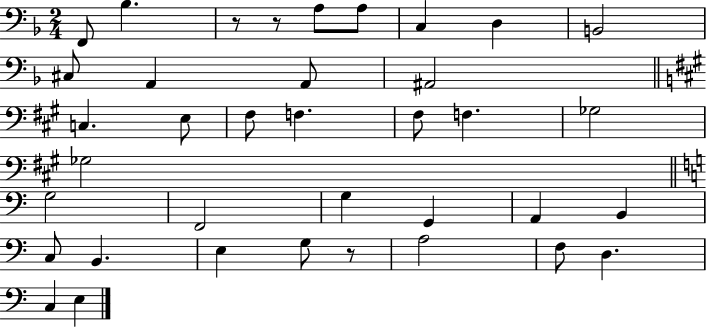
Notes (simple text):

F2/e Bb3/q. R/e R/e A3/e A3/e C3/q D3/q B2/h C#3/e A2/q A2/e A#2/h C3/q. E3/e F#3/e F3/q. F#3/e F3/q. Gb3/h Gb3/h G3/h F2/h G3/q G2/q A2/q B2/q C3/e B2/q. E3/q G3/e R/e A3/h F3/e D3/q. C3/q E3/q